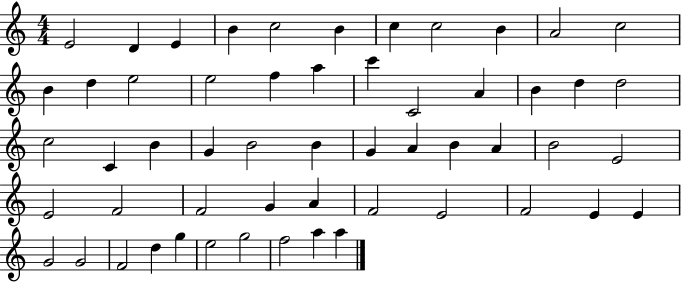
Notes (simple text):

E4/h D4/q E4/q B4/q C5/h B4/q C5/q C5/h B4/q A4/h C5/h B4/q D5/q E5/h E5/h F5/q A5/q C6/q C4/h A4/q B4/q D5/q D5/h C5/h C4/q B4/q G4/q B4/h B4/q G4/q A4/q B4/q A4/q B4/h E4/h E4/h F4/h F4/h G4/q A4/q F4/h E4/h F4/h E4/q E4/q G4/h G4/h F4/h D5/q G5/q E5/h G5/h F5/h A5/q A5/q